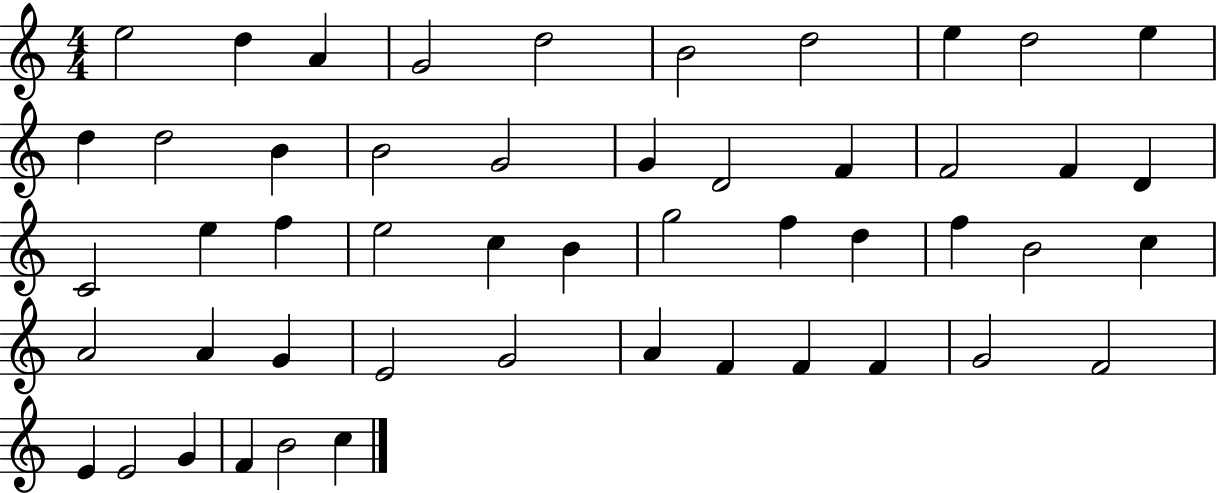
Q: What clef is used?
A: treble